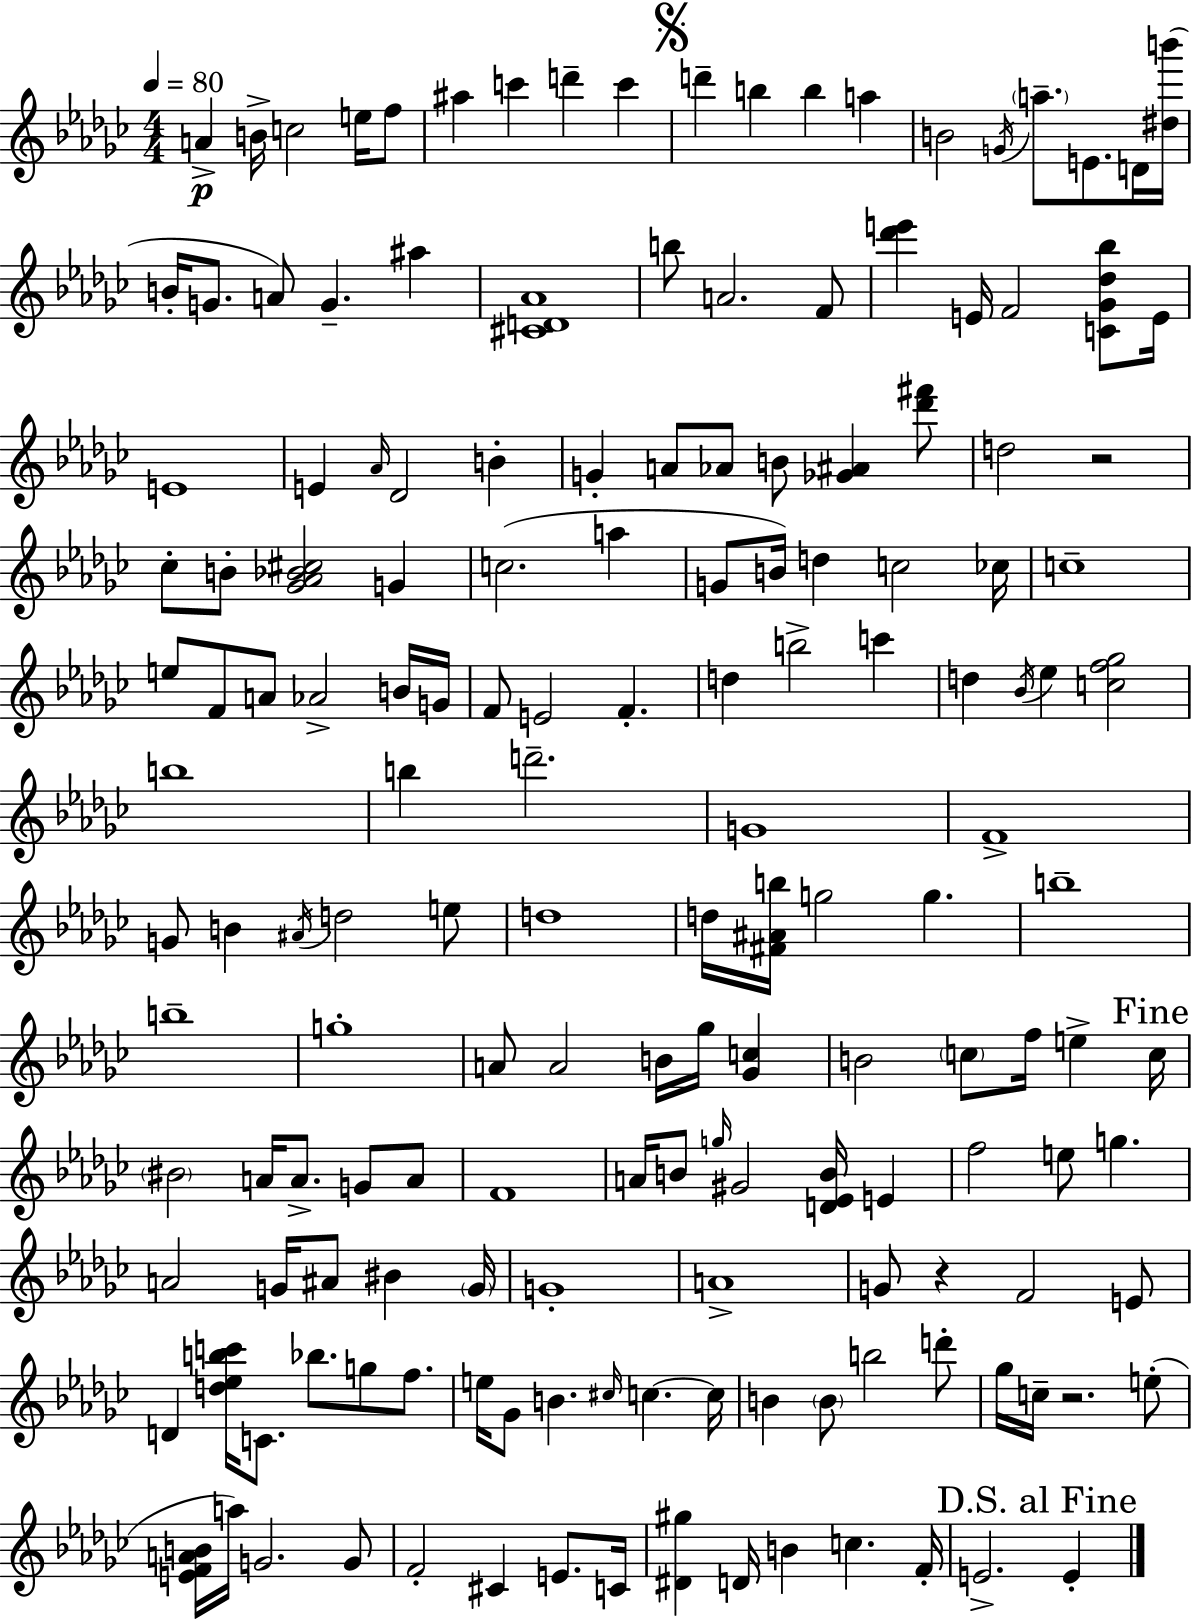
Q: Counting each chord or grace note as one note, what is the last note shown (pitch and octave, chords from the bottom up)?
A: E4